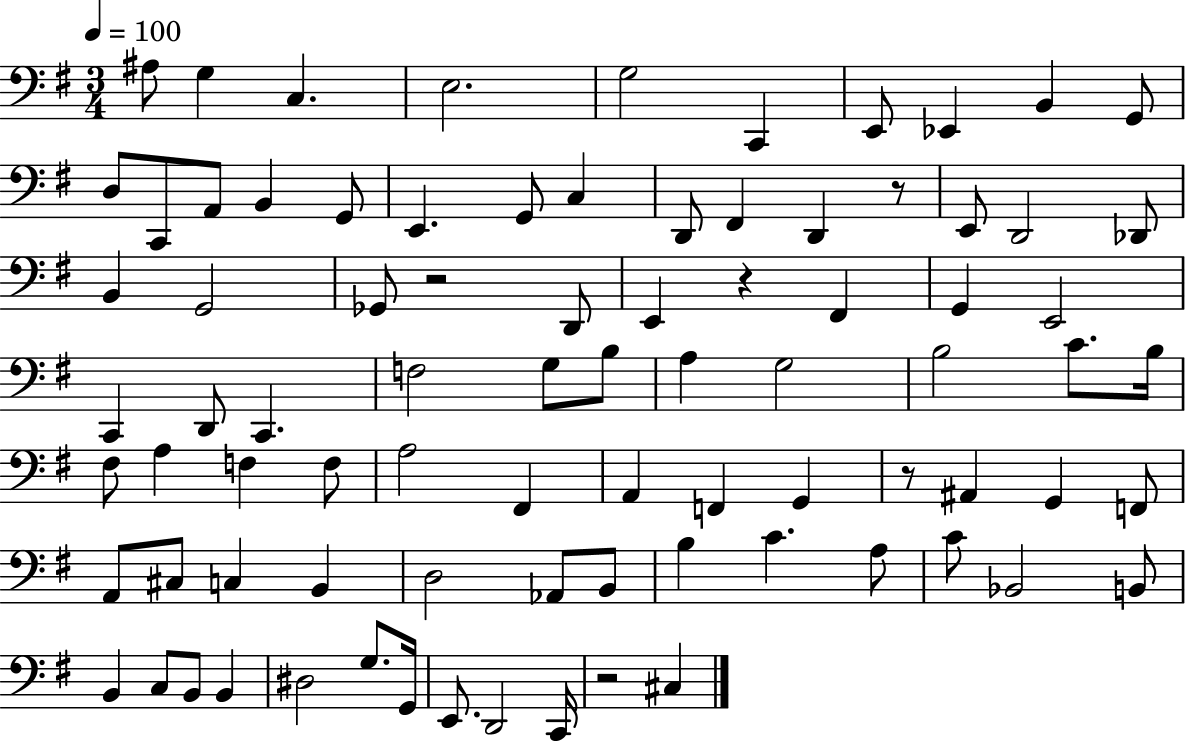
X:1
T:
M:3/4
L:1/8
Q:1/4=100
K:G clef=bass
^A, G,2 C,3 | E,6 | G,4 C,,2 | E,, _E,,2 B,,2 G,, |
D, C,, A,, B,,2 G,, | E,,3 G,, C,2 | D,, F,,2 D,,2 z | E,, D,,4 _D,, |
B,,2 G,,4 | _G,, z4 D,, | E,,2 z2 F,,2 | G,,2 E,,4 |
C,,2 D,, C,,3 | =F,4 G, B, | A,2 G,4 | B,4 C3/2 B,/2 |
F, A,2 =F,2 =F, | A,4 F,,2 | A,,2 =F,,2 G,,2 | z ^A,,2 G,,2 =F,, |
A,, ^C, =C,2 B,,2 | D,4 _A,, B,, | B,2 C3 A, | C _B,,4 =B,, |
B,,2 C, B,, B,,2 | ^D,4 G,3/2 G,,/2 | E,,3/2 D,,4 C,,/2 | z4 ^C,2 |]